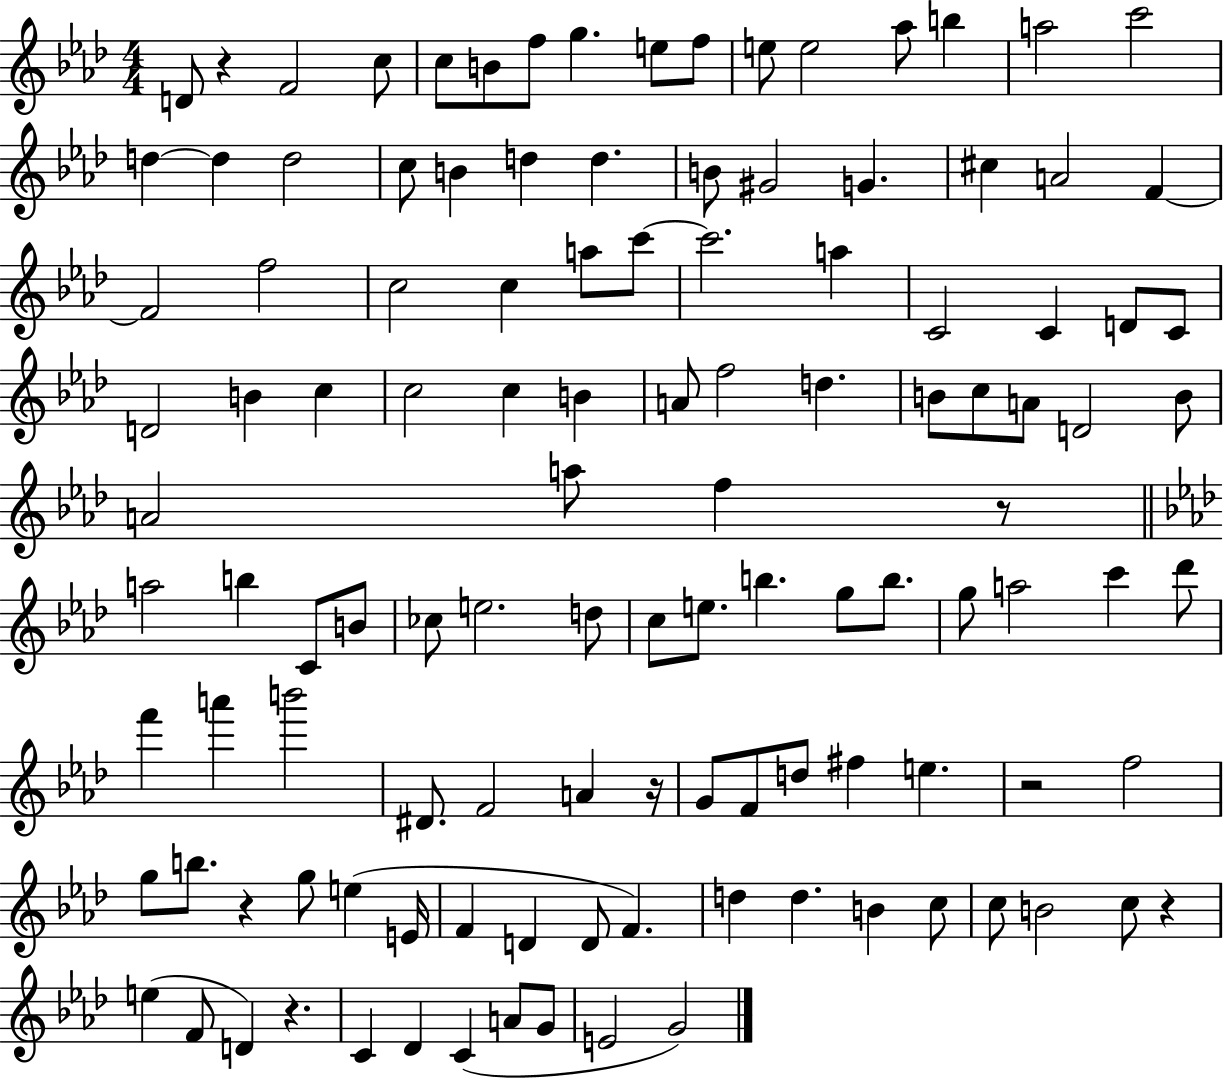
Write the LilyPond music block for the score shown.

{
  \clef treble
  \numericTimeSignature
  \time 4/4
  \key aes \major
  d'8 r4 f'2 c''8 | c''8 b'8 f''8 g''4. e''8 f''8 | e''8 e''2 aes''8 b''4 | a''2 c'''2 | \break d''4~ d''4 d''2 | c''8 b'4 d''4 d''4. | b'8 gis'2 g'4. | cis''4 a'2 f'4~ | \break f'2 f''2 | c''2 c''4 a''8 c'''8~ | c'''2. a''4 | c'2 c'4 d'8 c'8 | \break d'2 b'4 c''4 | c''2 c''4 b'4 | a'8 f''2 d''4. | b'8 c''8 a'8 d'2 b'8 | \break a'2 a''8 f''4 r8 | \bar "||" \break \key aes \major a''2 b''4 c'8 b'8 | ces''8 e''2. d''8 | c''8 e''8. b''4. g''8 b''8. | g''8 a''2 c'''4 des'''8 | \break f'''4 a'''4 b'''2 | dis'8. f'2 a'4 r16 | g'8 f'8 d''8 fis''4 e''4. | r2 f''2 | \break g''8 b''8. r4 g''8 e''4( e'16 | f'4 d'4 d'8 f'4.) | d''4 d''4. b'4 c''8 | c''8 b'2 c''8 r4 | \break e''4( f'8 d'4) r4. | c'4 des'4 c'4( a'8 g'8 | e'2 g'2) | \bar "|."
}